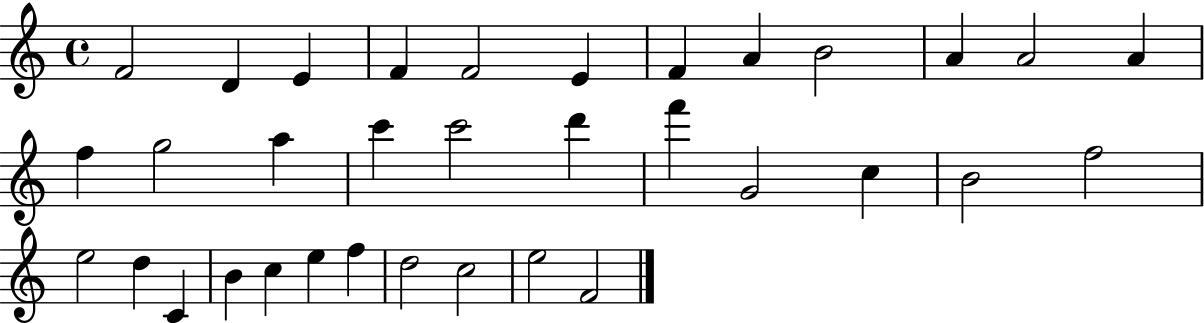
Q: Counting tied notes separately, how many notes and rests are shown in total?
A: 34